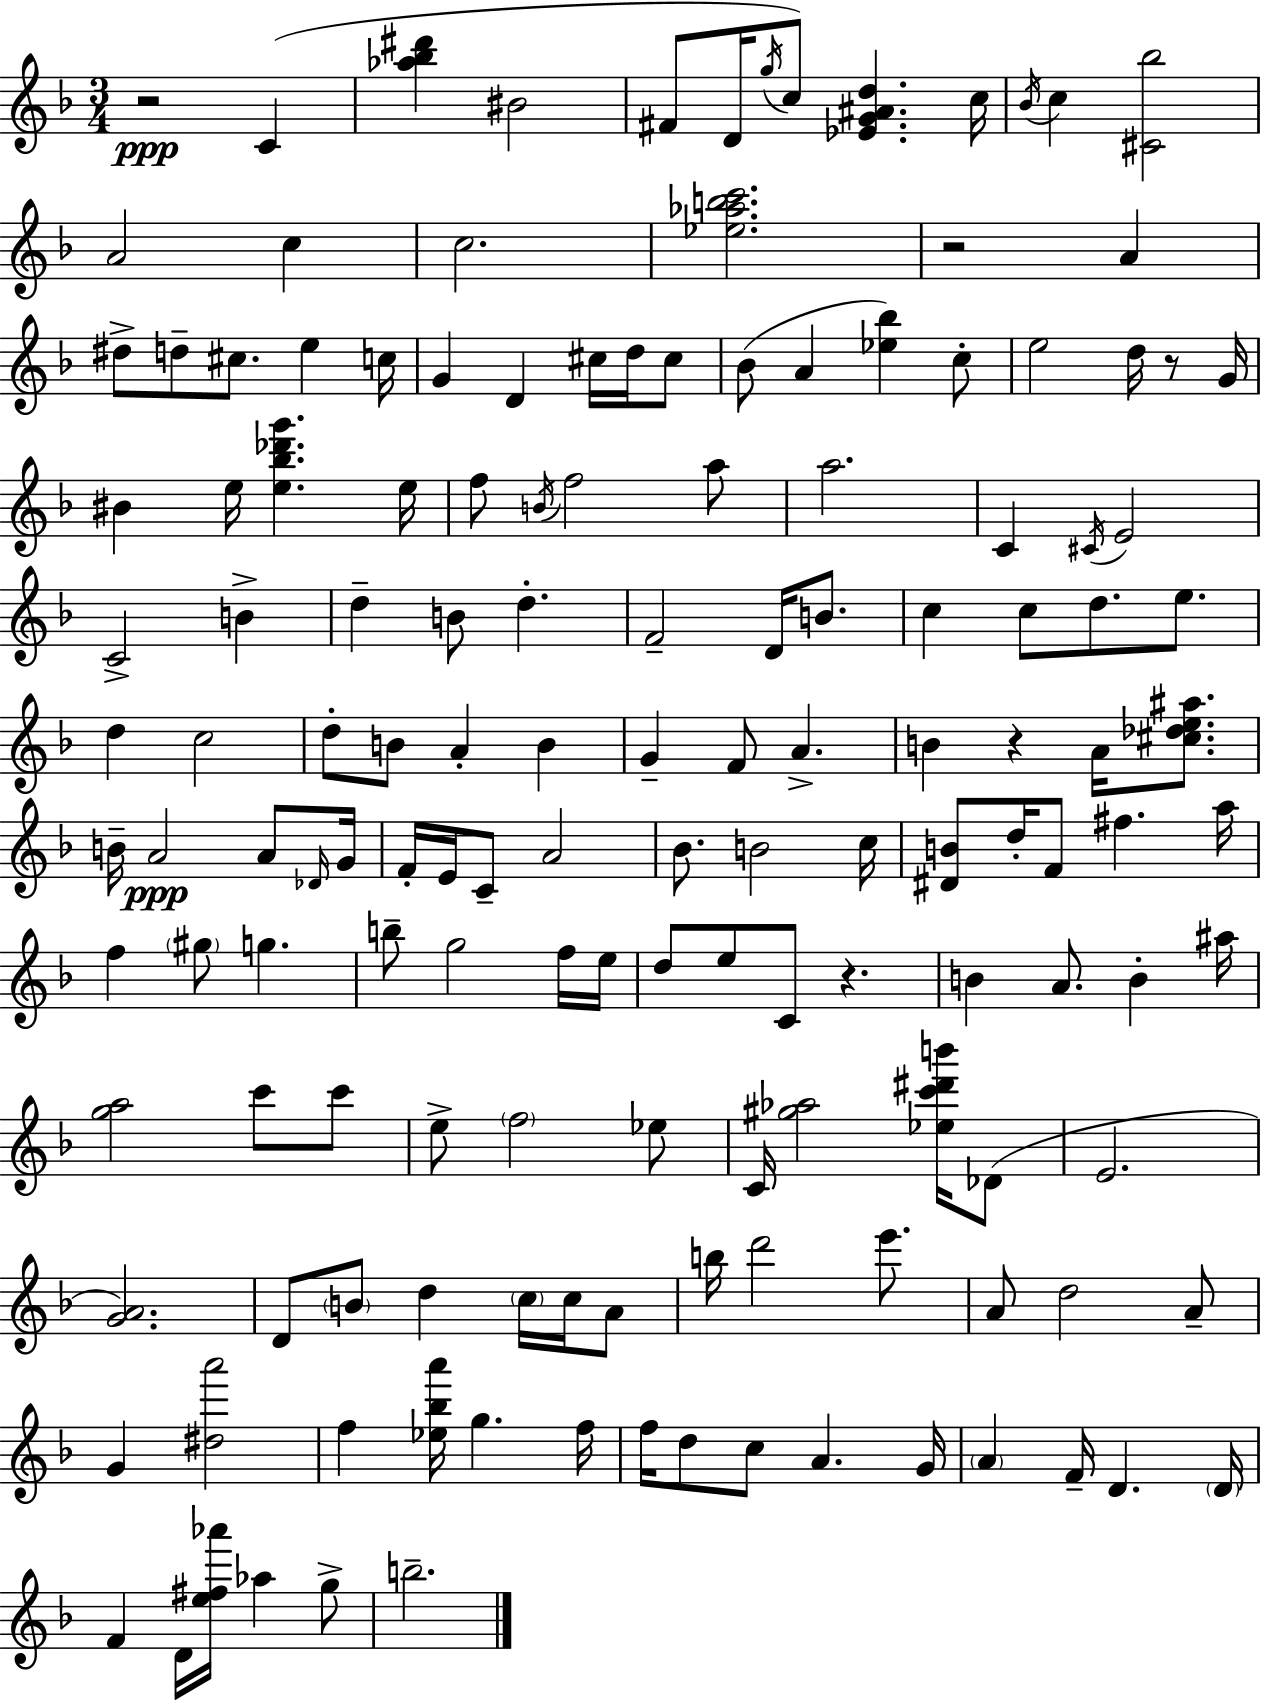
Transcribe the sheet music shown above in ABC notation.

X:1
T:
M:3/4
L:1/8
K:F
!ppp!z4 (C2 | [_ab^d']2 ^B4 | ^F D/2 {/g/2} c) [_EG^Ad]3 c/2 | {/B/2} c2 [^Cb]4 |
A4 c2 | c6 | [_e_a=bc']6 | z4 A2 |
!accent!^d !tenuto!=d ^c3/2 e2 =c/2 | G2 D2 ^c/2 d/2 ^c | (B A2 [_eb]2) .c | e4 d/2 z G/2 |
^B2 e/2 [e_b_d'g']3 e/2 | f {/=B/2} f4 a | a6 | C2 {/^C/2} E4 |
!accent!C4 !accent!=B2 | !tenuto!d2 =B .d3 | !tenuto!F4 D/2 =B3/2 | c2 c d3/2 e3/2 |
d2 c4 | .d =B .A2 =B2 | !tenuto!G2 F !accent!A3 | =B2 z2 A/2 [^c_de^a]3/2 |
!tenuto!=B/2 !ppp!A4 A {_D/2} G/2 | .F/2 E/2 !tenuto!C A4 | B3/2 =B4 c/2 | [^D=B] .=d/2 F ^f3 a/2 |
f2 ^g =g3 | !tenuto!=b g4 f/2 e/2 | d e C z3 | =B2 A3/2 .=B2 ^a/2 |
[ga]4 c' c' | !accent!e f4 _e | C/2 [^g_a]4 [_ec'^d'=b']/2 (_D | E6 |
[GA]6) | D =B d2 c/2 c/2 A | =b/2 d'4 e'3/2 | A d4 !tenuto!A |
G2 [^da']4 | f2 [_eba']/2 g3 f/2 | f/2 d c A3 G/2 | A2 !tenuto!F/2 D3 D/2 |
F2 D/2 [e^f_a']/2 _a2 !accent!g | !tenuto!=b6 |]